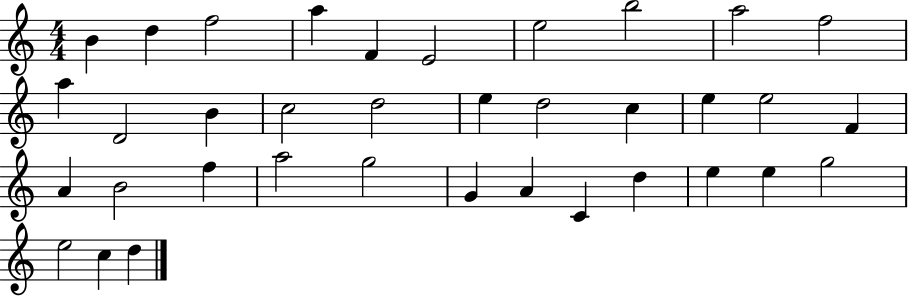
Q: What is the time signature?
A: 4/4